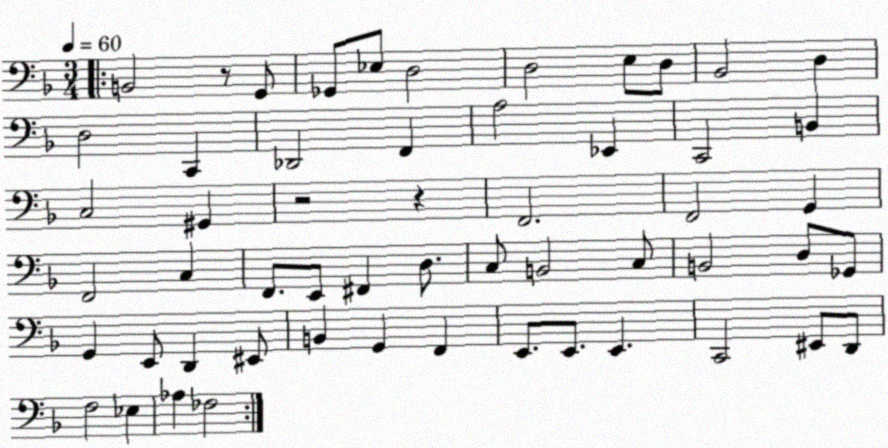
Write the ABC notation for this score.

X:1
T:
M:3/4
L:1/8
Q:1/4=60
K:F clef=bass
|: =B,,4 z G,, | _G,, _E, D,4 | D,4 E, D, | B,,4 D,2 |
D,4 C,,2 | _D,,4 F,,2 | A,4 _E,,2 | C,,4 =B,,2 |
C,4 ^G,,2 | z4 z2 | F,,6 | F,,4 G,,2 |
F,,4 C,2 | F,,3/2 E,, ^F,,2 D,3/2 | C, =B,,4 C, | =B,,4 D, _G,, |
G,,2 E,, D,,2 ^E,, | =B,,2 G,,2 F,,2 | E,,3/2 E,,3/2 E,,3 | C,,4 ^E,, D,, |
F,4 _E,2 | _A,2 _F,4 :|